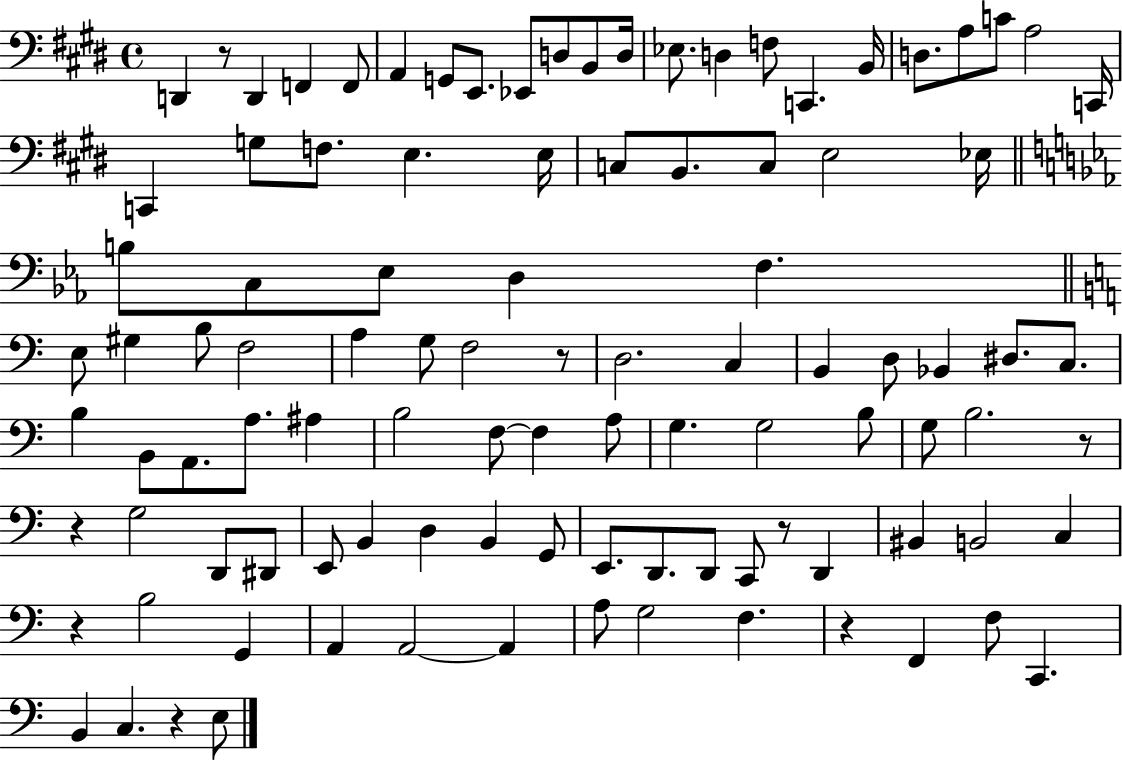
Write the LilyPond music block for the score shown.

{
  \clef bass
  \time 4/4
  \defaultTimeSignature
  \key e \major
  d,4 r8 d,4 f,4 f,8 | a,4 g,8 e,8. ees,8 d8 b,8 d16 | ees8. d4 f8 c,4. b,16 | d8. a8 c'8 a2 c,16 | \break c,4 g8 f8. e4. e16 | c8 b,8. c8 e2 ees16 | \bar "||" \break \key c \minor b8 c8 ees8 d4 f4. | \bar "||" \break \key a \minor e8 gis4 b8 f2 | a4 g8 f2 r8 | d2. c4 | b,4 d8 bes,4 dis8. c8. | \break b4 b,8 a,8. a8. ais4 | b2 f8~ f4 a8 | g4. g2 b8 | g8 b2. r8 | \break r4 g2 d,8 dis,8 | e,8 b,4 d4 b,4 g,8 | e,8. d,8. d,8 c,8 r8 d,4 | bis,4 b,2 c4 | \break r4 b2 g,4 | a,4 a,2~ a,4 | a8 g2 f4. | r4 f,4 f8 c,4. | \break b,4 c4. r4 e8 | \bar "|."
}